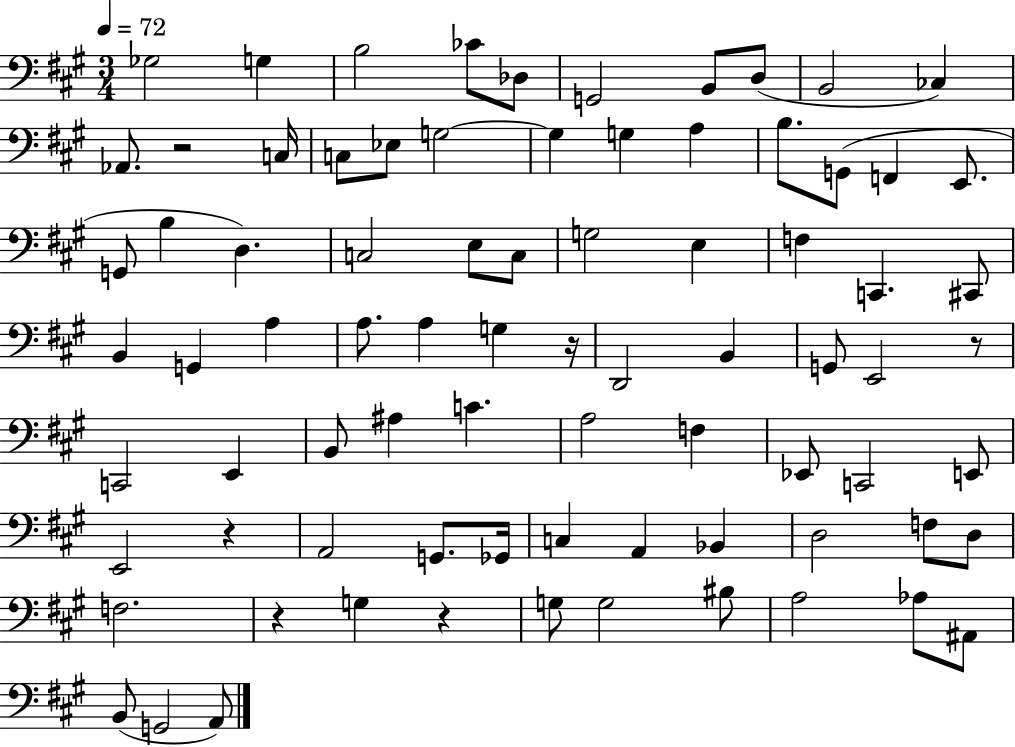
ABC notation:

X:1
T:
M:3/4
L:1/8
Q:1/4=72
K:A clef=bass
_G,4 =G,2 | B,4 _C _D, | =G,,4 B,, (D, | B,,4 _C,2) |
_A,,3/2 z4 =C,/2 | =C, _E, =G,4- | =G,2 =G,2 A,2 | B,3/2 (=G,, =F,,2 E,,3/2 |
=G,, B,2 D,3) | =C,4 E, =C, | =G,4 E,2 | =F,2 =C,,3 ^C,, |
B,,2 =G,,2 A,2 | A,3/2 A,2 =G,2 z/2 | D,,4 B,,2 | =G,, E,,4 z |
=C,,4 E,,2 | B,, ^A,2 =C3 | A,4 =F,2 | _E,, =C,,4 =E,, |
E,,4 z2 | A,,4 =G,,3/2 _G,,/2 | =C,2 A,,2 _B,,2 | D,4 =F, D, |
=F,6 | z2 =G,2 z2 | =G, =G,4 ^B, | A,4 _A, ^A,, |
(B,, =G,,4 A,,) |]